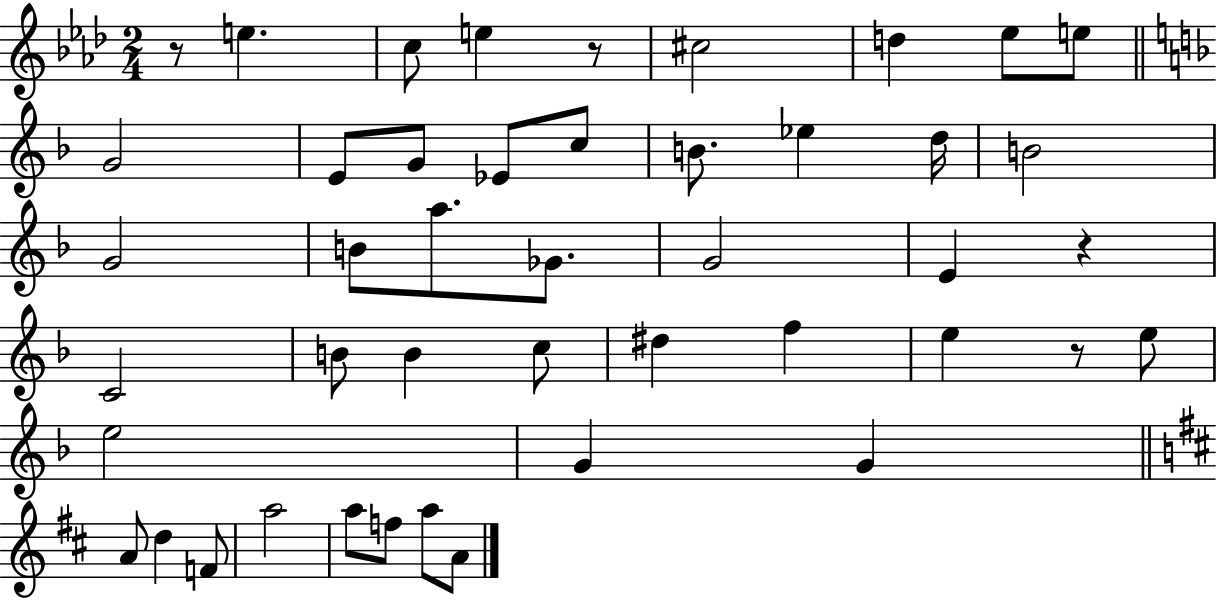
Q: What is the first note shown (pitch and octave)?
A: E5